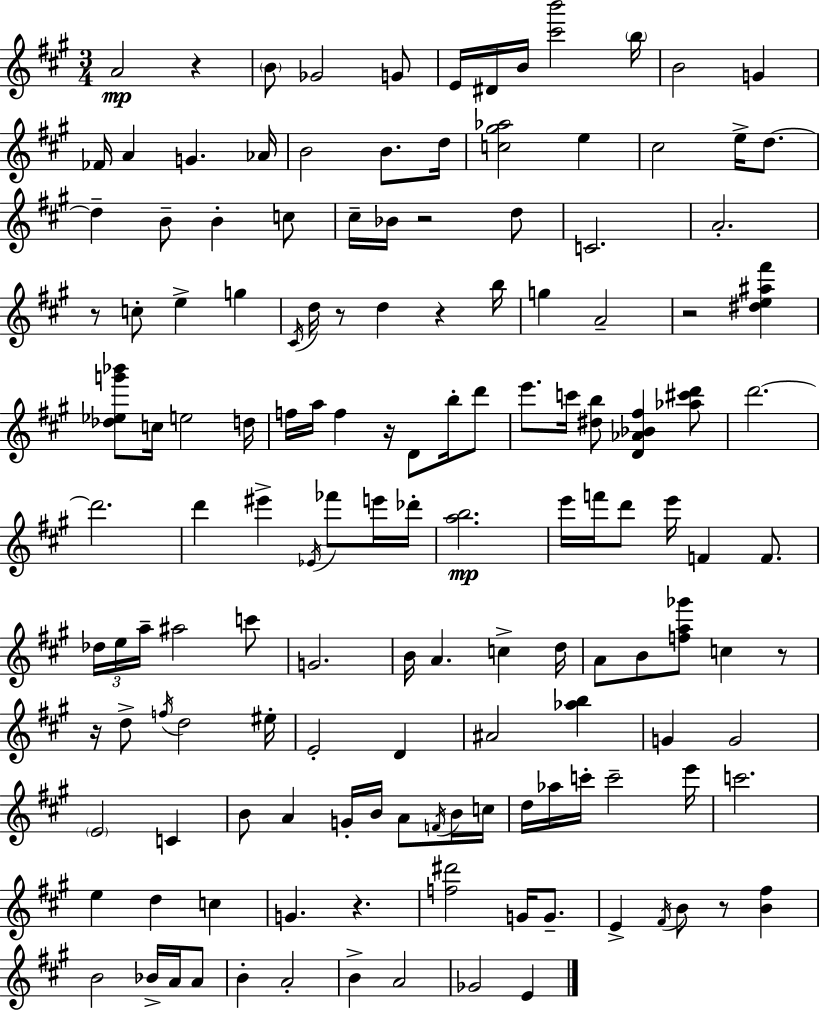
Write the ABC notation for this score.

X:1
T:
M:3/4
L:1/8
K:A
!mp!A4 z2 | B _G4 =G | E/2 ^D/2 B/2 [c'b']4 b/2 | B4 =G2 |
_F/2 A2 =G3 _A/2 | B4 B3/2 d/2 | [=cg_a]4 e2 | c4 !accent!e/2 d3/2- |
!tenuto!d2 !tenuto!B .B2 =c | !tenuto!c/2 _B/2 z4 d | =C6 | .A6 |
z .=c !accent!e2 =g2 | {/C/2} d/2 z d2 z2 b/2 | =g2 !tenuto!A4 | z4 [^de^af']2 |
[_d_e=g'_b'] =c/2 =e4 =d/2 | =f/2 a/2 =f2 z/2 D .b/2 d' | e'3/2 =c'/2 [^db] [=D_A_Bf]2 [_a^c'=d'] | d'6- |
d'6 | d'2 !accent!^e'2 {/_E/2} _f' =e'/2 ._d'/2 | !mp![ab]6 | e'/2 =f'/2 d' e'/2 =F2 =F3/2 |
(3_d/2 e/2 !tenuto!a/2 ^a4 =c' | =G6 | B/2 A3 !accent!=c2 d/2 | A B [=fa_g'] =c2 z |
z/2 !accent!d {/=f/2} d4 .^e/2 | .E4 D2 | ^A4 [_ab]2 | =G2 =G4 |
E4 =C2 | B A2 .=G/2 B/2 A {/=F/2} B/2 =c/2 | d/2 _a/2 .=c'/2 !tenuto!=c'4 e'/2 | =c'6 |
e2 d2 =c2 | =G3 z3 | [=f^d']4 =G/2 !tenuto!=G3/2 | !accent!E2 {/F/2} B z [Bf]2 |
B4 !accent!_B/2 A/2 A | .B2 .A4 | !accent!B2 A4 | _G4 E2 |]